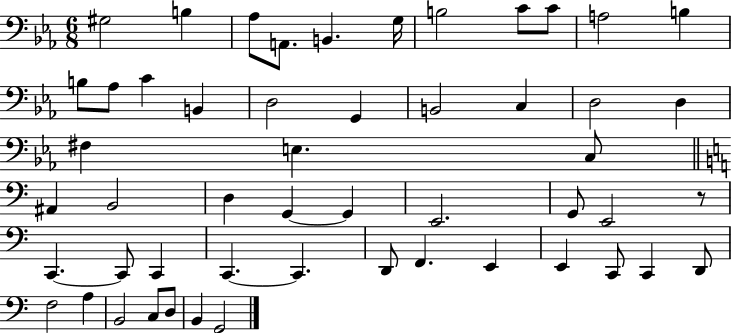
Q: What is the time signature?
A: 6/8